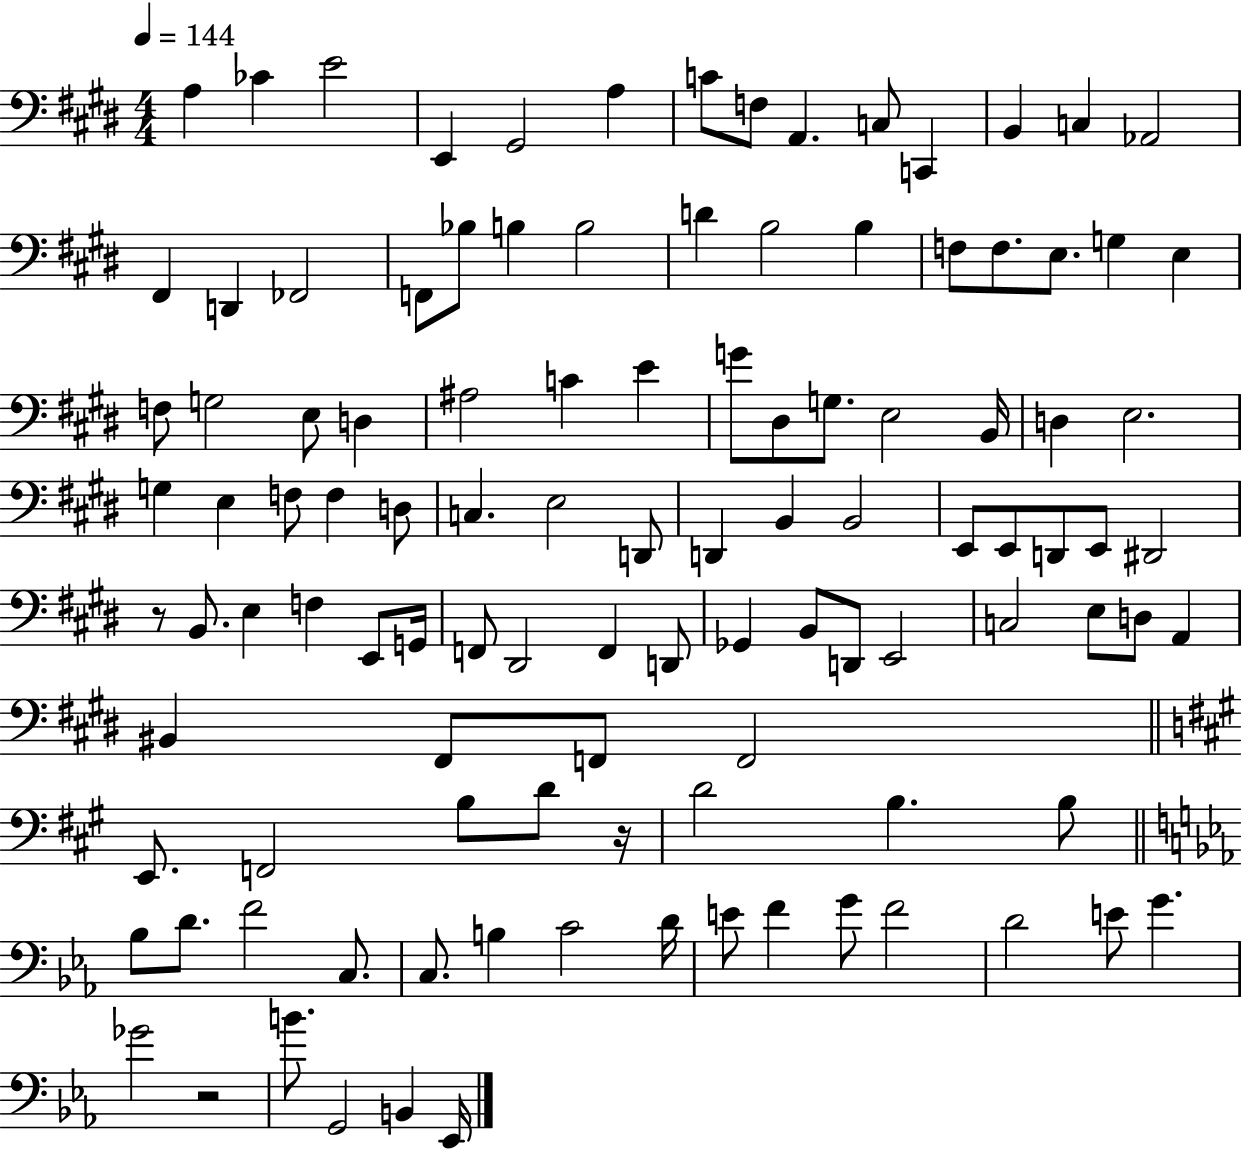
A3/q Cb4/q E4/h E2/q G#2/h A3/q C4/e F3/e A2/q. C3/e C2/q B2/q C3/q Ab2/h F#2/q D2/q Fb2/h F2/e Bb3/e B3/q B3/h D4/q B3/h B3/q F3/e F3/e. E3/e. G3/q E3/q F3/e G3/h E3/e D3/q A#3/h C4/q E4/q G4/e D#3/e G3/e. E3/h B2/s D3/q E3/h. G3/q E3/q F3/e F3/q D3/e C3/q. E3/h D2/e D2/q B2/q B2/h E2/e E2/e D2/e E2/e D#2/h R/e B2/e. E3/q F3/q E2/e G2/s F2/e D#2/h F2/q D2/e Gb2/q B2/e D2/e E2/h C3/h E3/e D3/e A2/q B#2/q F#2/e F2/e F2/h E2/e. F2/h B3/e D4/e R/s D4/h B3/q. B3/e Bb3/e D4/e. F4/h C3/e. C3/e. B3/q C4/h D4/s E4/e F4/q G4/e F4/h D4/h E4/e G4/q. Gb4/h R/h B4/e. G2/h B2/q Eb2/s